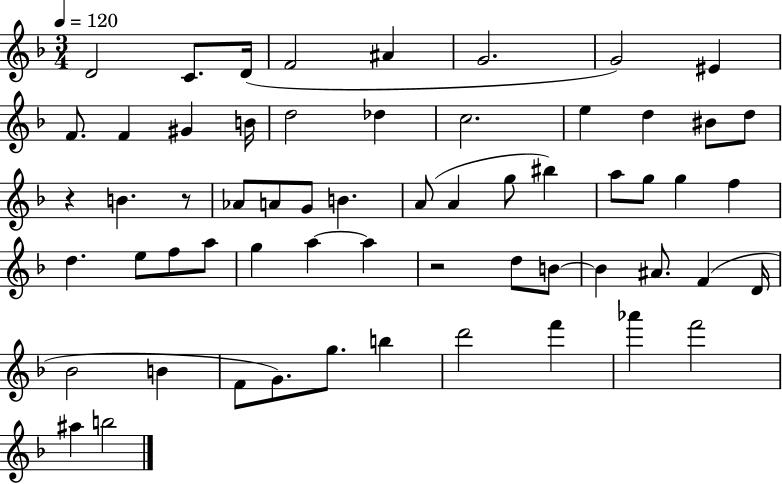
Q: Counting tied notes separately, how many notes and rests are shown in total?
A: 60